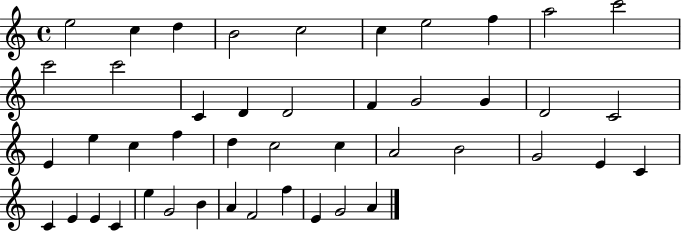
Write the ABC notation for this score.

X:1
T:
M:C
L:1/8
K:C
e4 c2 d2 | B4 c4 | c2 e4 f2 | a4 c'4 |
c'4 c'4 | C2 D2 D4 | F2 G4 G2 | D4 C4 |
E2 e2 c2 f2 | d2 c4 c2 | A4 B4 | G4 E2 C2 |
C2 E2 E2 C2 | e2 G4 B2 | A2 F4 f2 | E2 G4 A2 |]